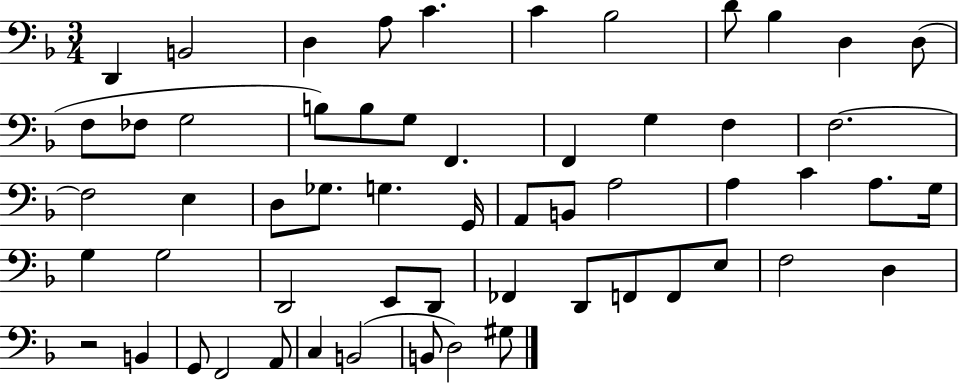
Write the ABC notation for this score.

X:1
T:
M:3/4
L:1/8
K:F clef=bass
D,,2 =B,,4 | D,2 A, C3 | C2 B,4 | D B,2 D,2 (D, |
F, _F, G,4 | =B,) =B, G, F,,3 | F,,2 G,2 F,2 | F,6- |
F,4 E,2 | D, _G,3/2 =G,3 =G,,/2 | A,, =B,, A,4 | A,2 C2 A,3/2 G,/2 |
G,2 G,4 | D,,4 E,, D,, | _F,,2 D,, =F,, =F,, E, | F,4 D,2 |
z4 =B,,2 | G,, F,,4 A,, | C,2 (=B,,4 | =B,, D,4) ^G, |]